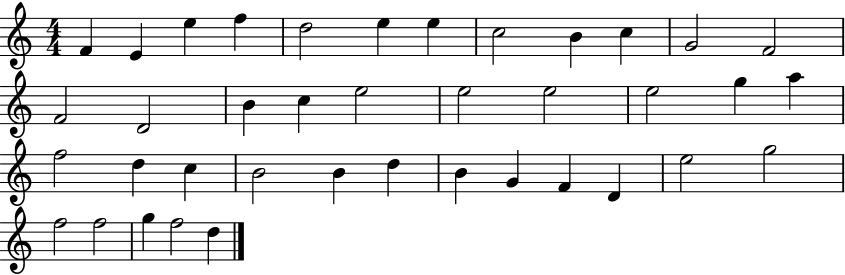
{
  \clef treble
  \numericTimeSignature
  \time 4/4
  \key c \major
  f'4 e'4 e''4 f''4 | d''2 e''4 e''4 | c''2 b'4 c''4 | g'2 f'2 | \break f'2 d'2 | b'4 c''4 e''2 | e''2 e''2 | e''2 g''4 a''4 | \break f''2 d''4 c''4 | b'2 b'4 d''4 | b'4 g'4 f'4 d'4 | e''2 g''2 | \break f''2 f''2 | g''4 f''2 d''4 | \bar "|."
}